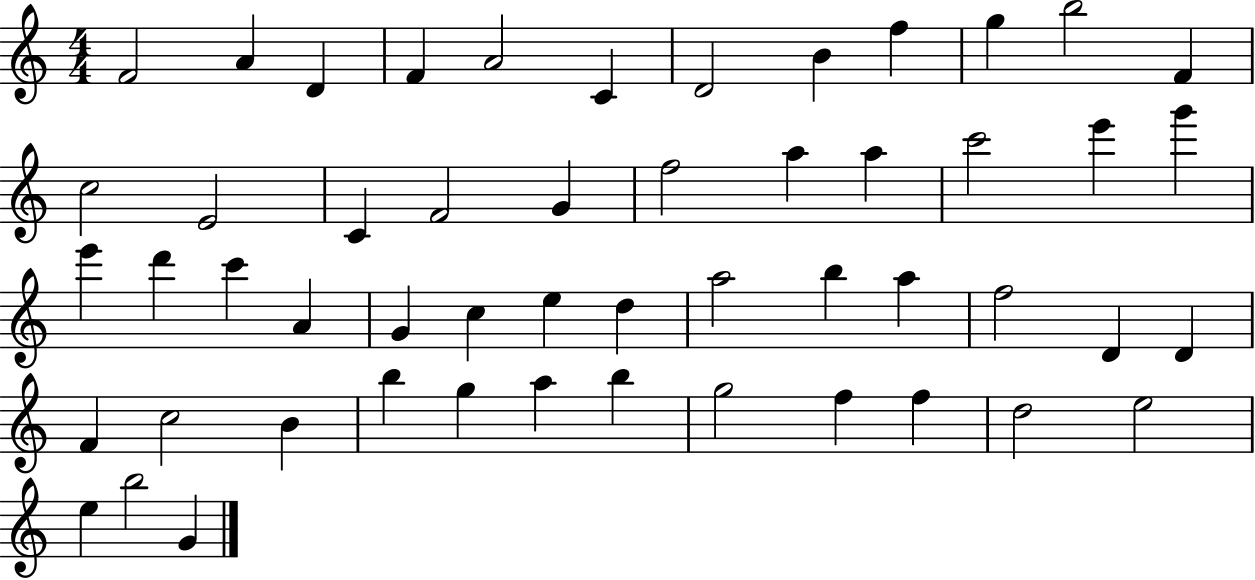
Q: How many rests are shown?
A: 0